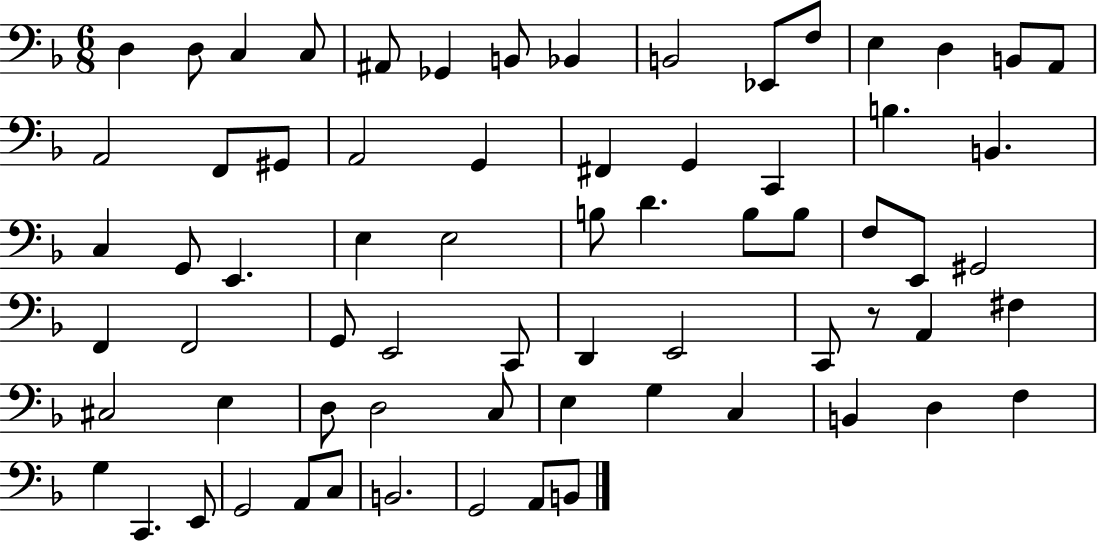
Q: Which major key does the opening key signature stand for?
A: F major